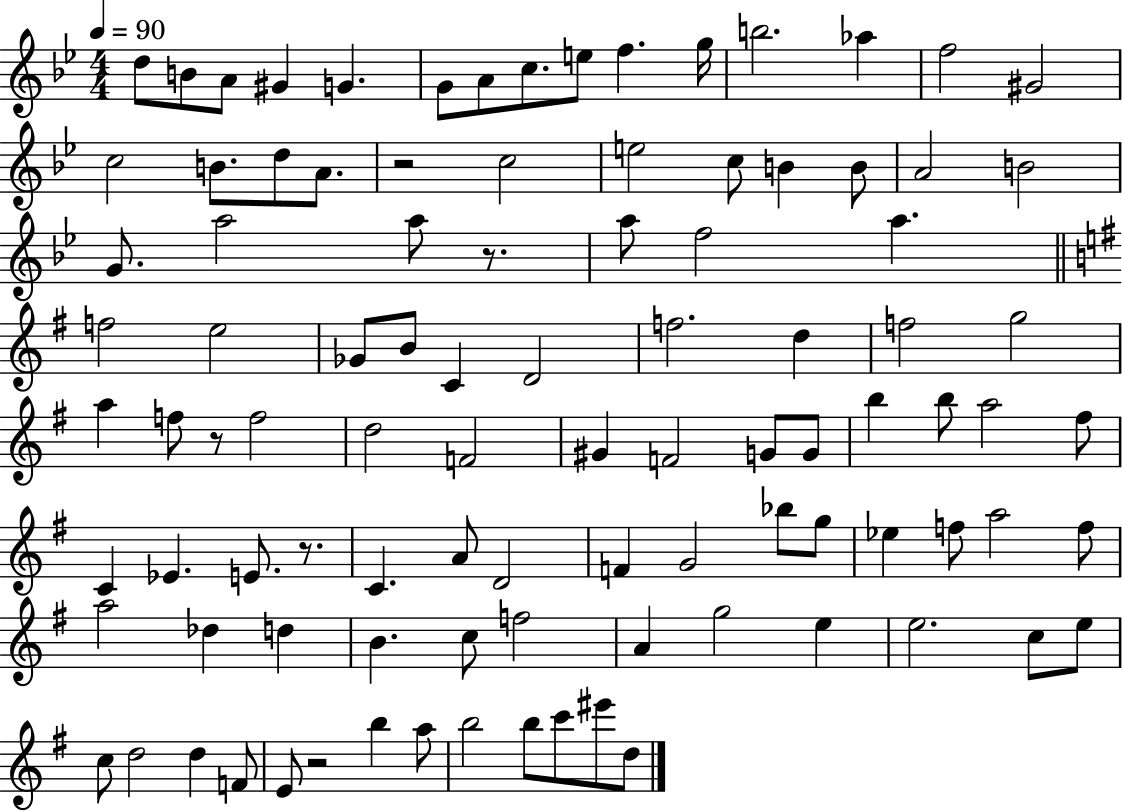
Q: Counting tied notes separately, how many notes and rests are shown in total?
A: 98